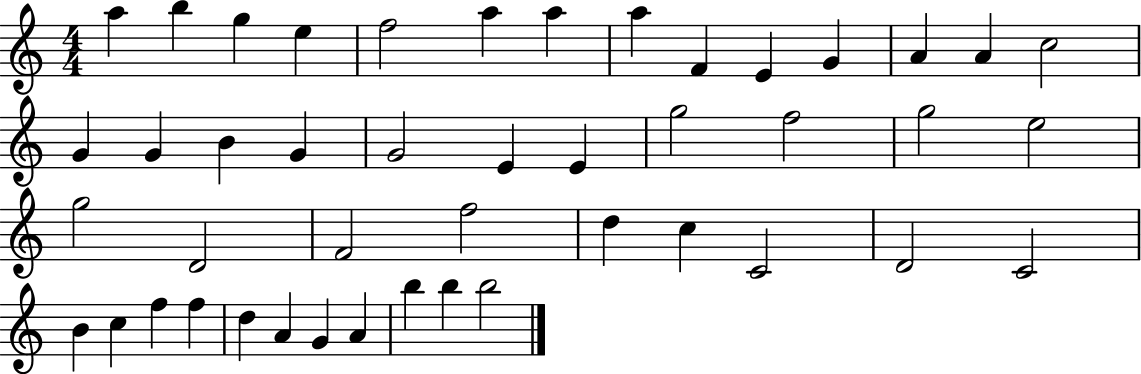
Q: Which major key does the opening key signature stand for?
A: C major